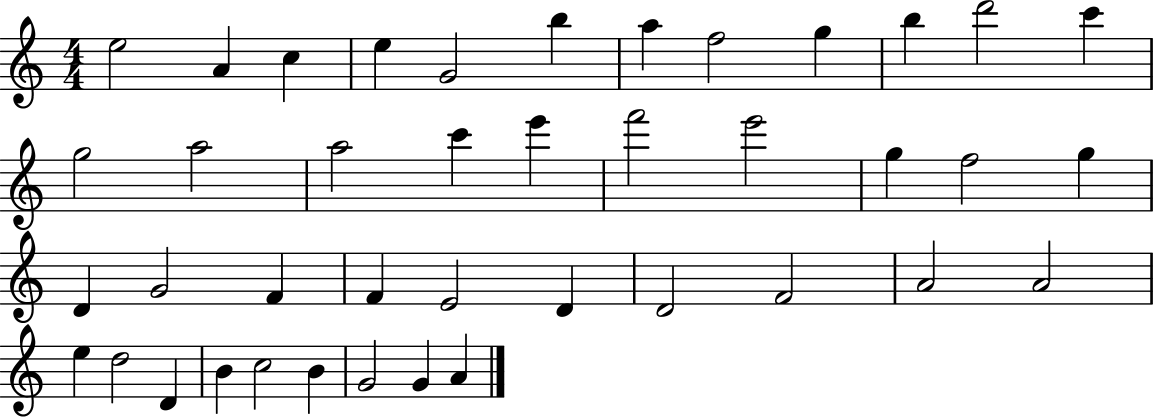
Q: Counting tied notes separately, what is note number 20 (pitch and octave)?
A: G5